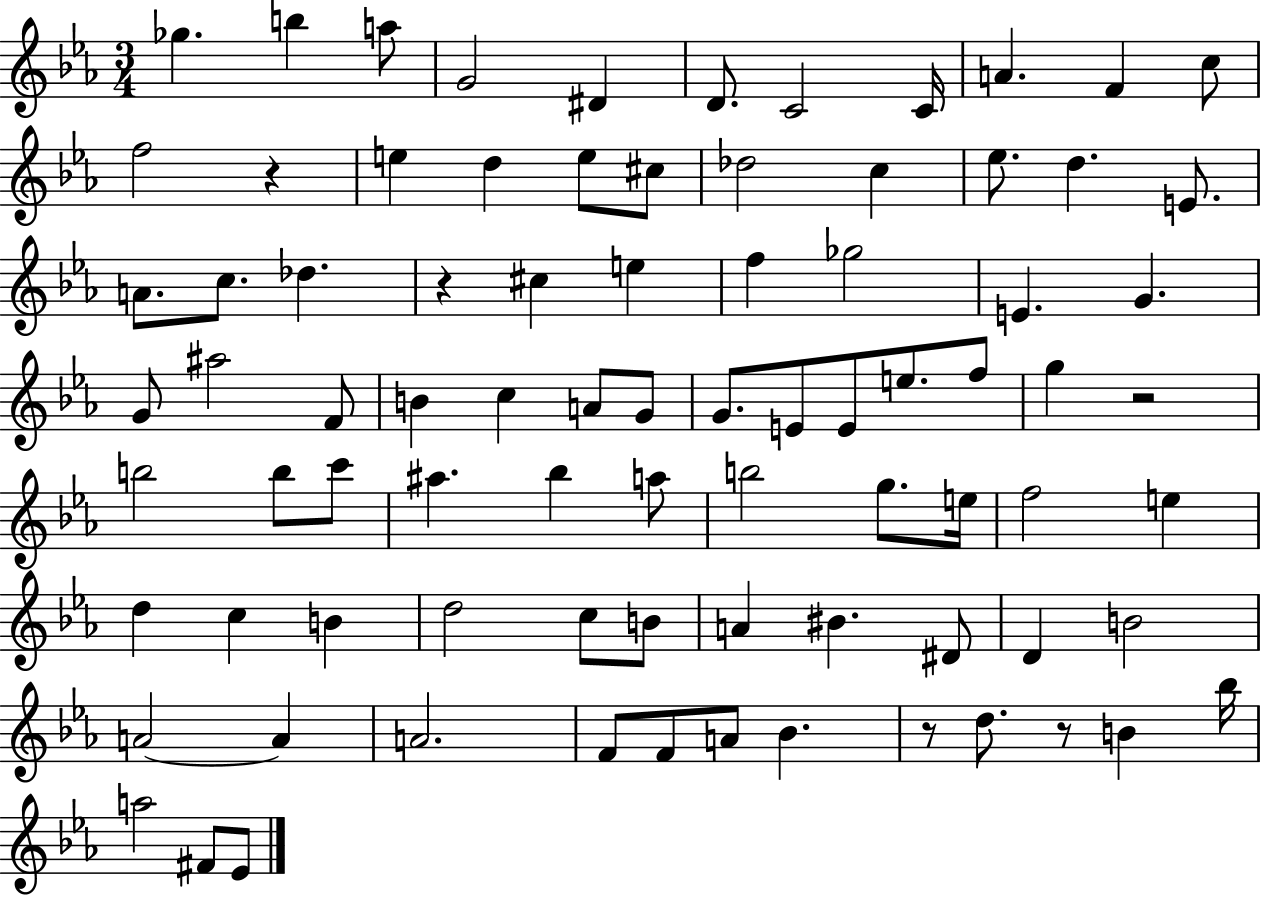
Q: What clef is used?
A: treble